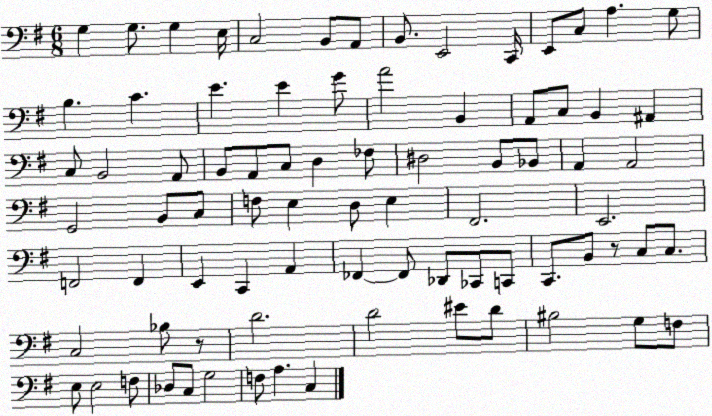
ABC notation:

X:1
T:
M:6/8
L:1/8
K:G clef=bass
G,2 G,3/2 G,2 E,/2 | C,4 B,, A,, | B,,3/2 E,,4 C,,/2 | E,, C, A,3 G, |
B,3 C3 | E3 E2 G | A4 B,,2 | A,, C, B,,2 ^A,,2 |
C, B,,4 A,, | B,, A,, C, D,2 _F, | ^D,4 B,, _B,, | A,,2 A,,4 |
G,,4 B,, C, | =F, E,2 D, E,2 | F,,6 | E,,6 |
=F,,4 =F,,2 | E,,2 C,,2 A,,2 | _F,,2- _F,, _D,, _C,, =C,, | C,,3/2 B,, z C, C,3/2 |
C,4 _B, z | D6 | D4 ^E D | ^B,4 G, =F, |
E, E,4 =F, | _D, C, G,4 | =F, A,3 C,2 |]